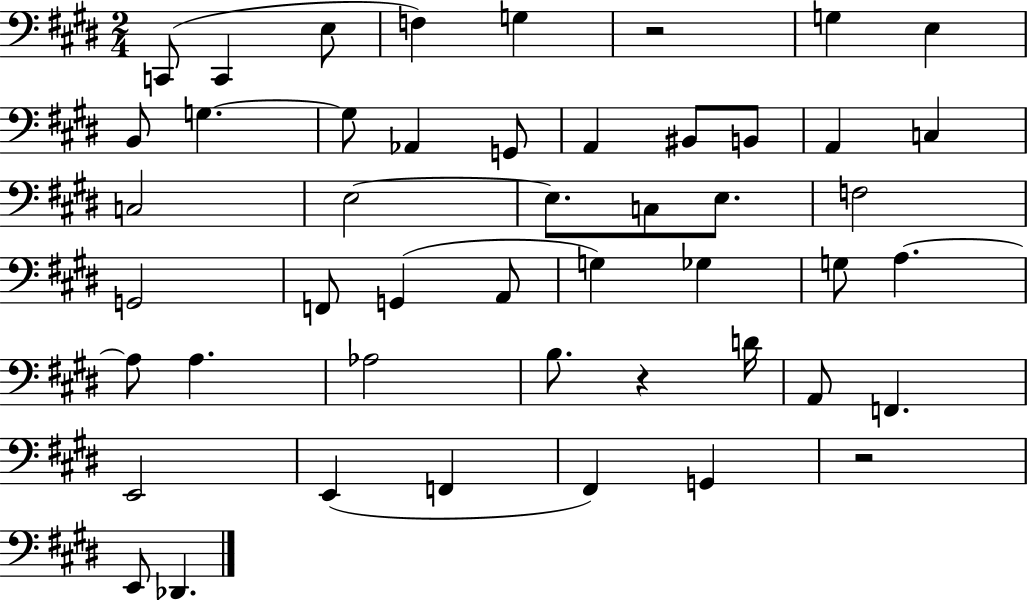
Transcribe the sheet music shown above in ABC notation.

X:1
T:
M:2/4
L:1/8
K:E clef=bass
(=C,, =C,,2 E, | =F,2) =G,2 | z4 | =G,2 E,2 |
B,, =G,3- | =G, _A,,2 =G,, | A,,2 ^B,, =B,, | A,,2 =C,2 |
=C,4 | E,4- | E,3/2 =C, E,3/2 | =F,4 |
=G,,4 | =F,, (=G,,2 A,, | =G,2) _G,2 | =G, A,3- |
A, A,3 | _A,4 | B,3/2 z2 =D/2 | A,, =F,,3 |
E,,4 | (E,,2 =F,,2 | F,,2) =G,,2 | z4 |
E,, _D,,3 |]